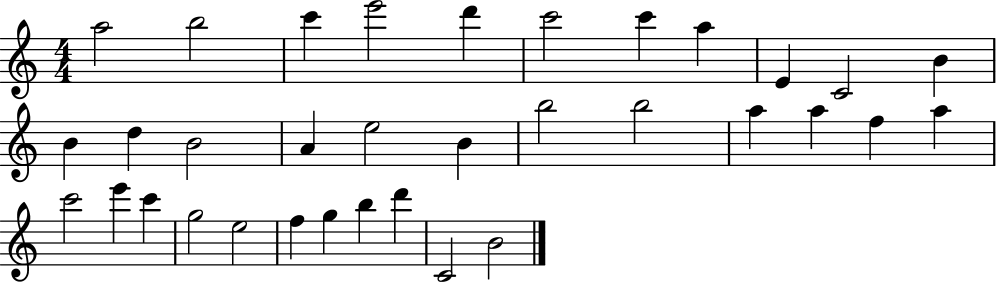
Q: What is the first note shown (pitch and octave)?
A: A5